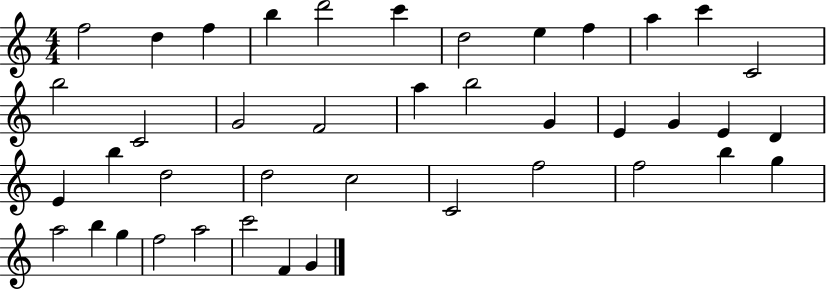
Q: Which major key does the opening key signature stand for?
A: C major